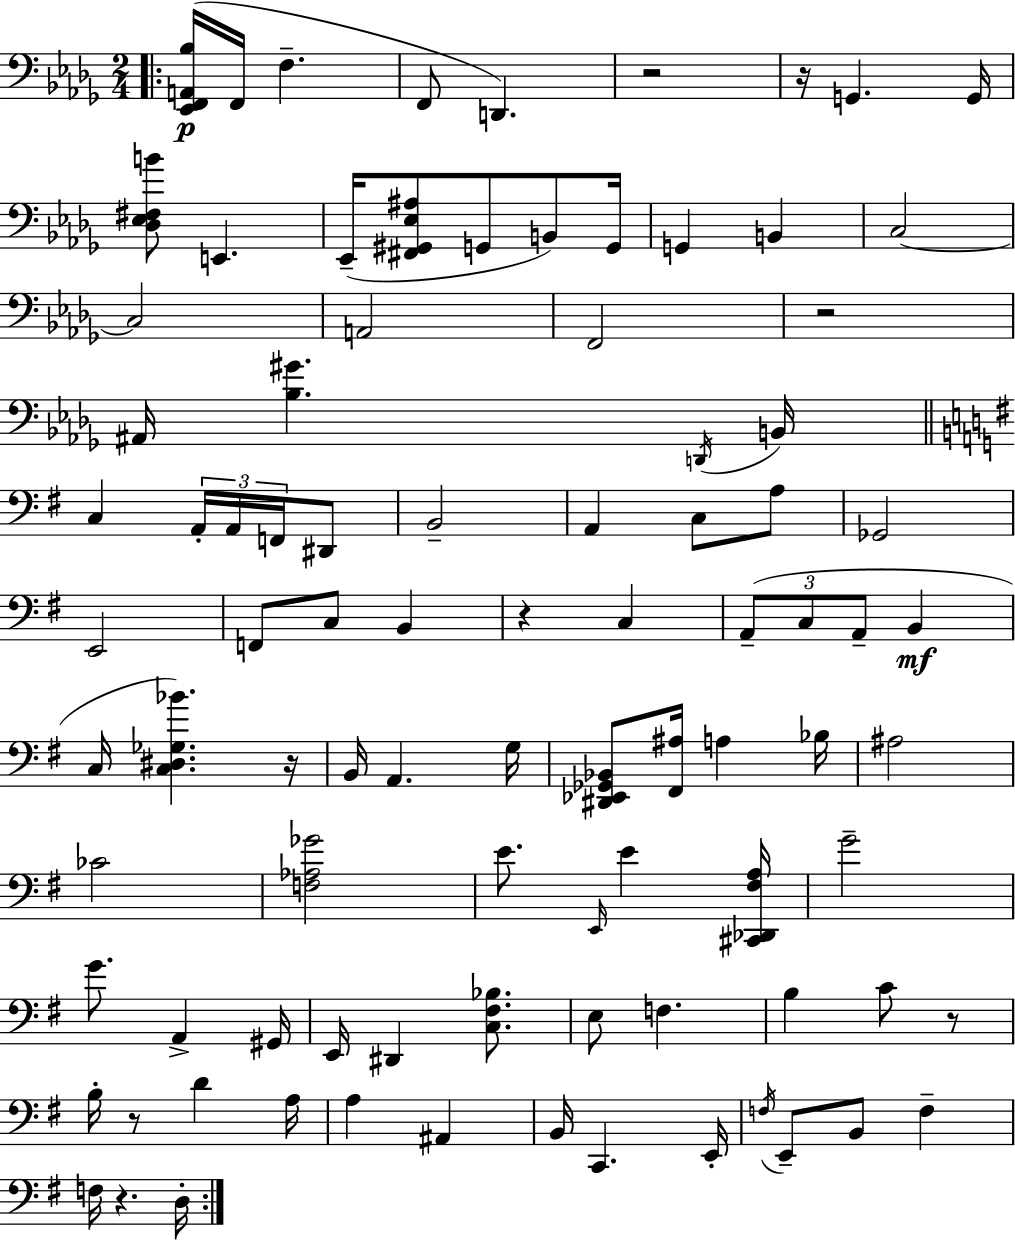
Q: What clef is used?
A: bass